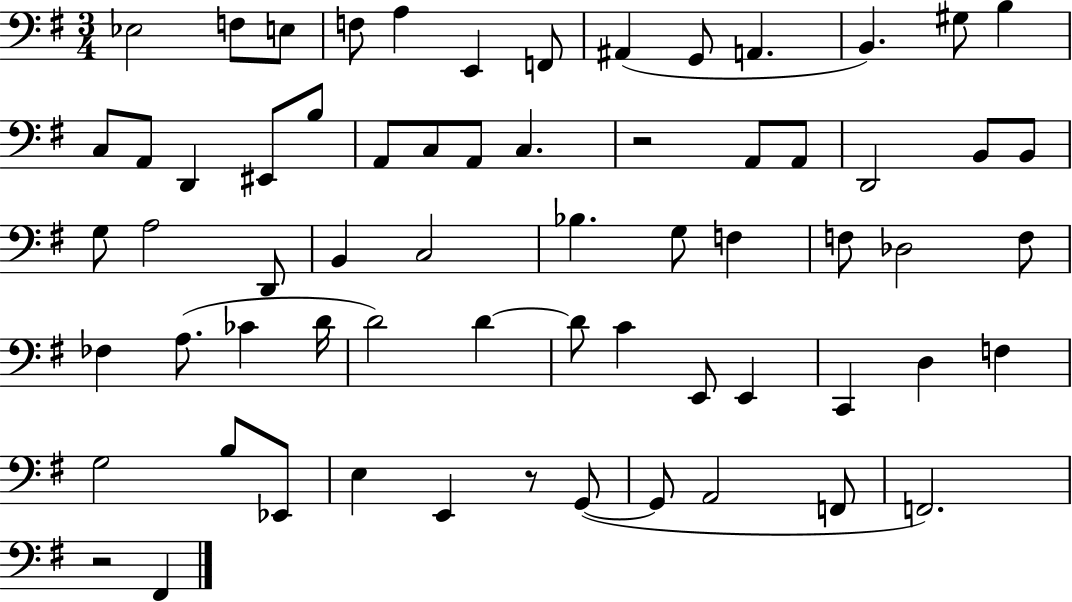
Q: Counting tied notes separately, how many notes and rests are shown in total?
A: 65